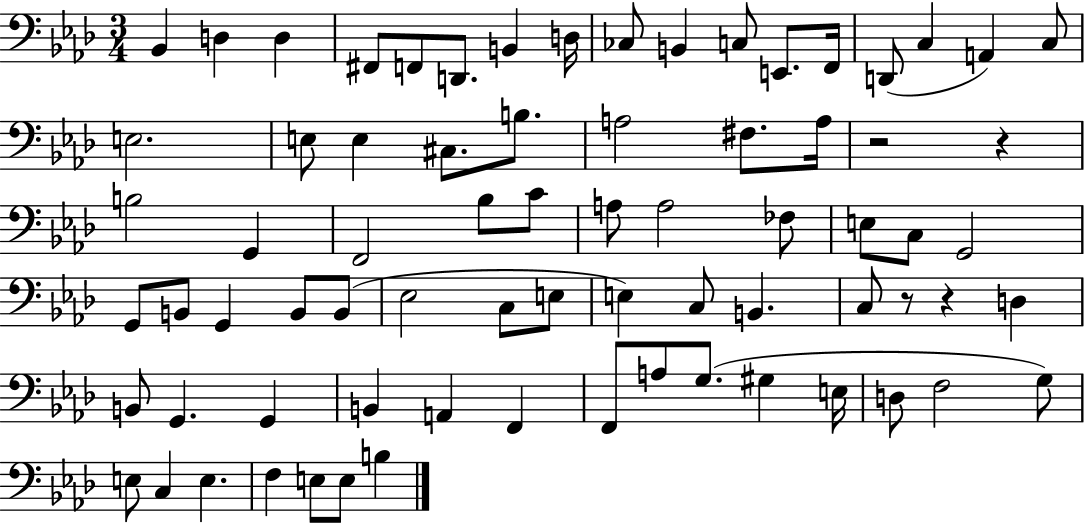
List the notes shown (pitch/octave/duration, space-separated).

Bb2/q D3/q D3/q F#2/e F2/e D2/e. B2/q D3/s Cb3/e B2/q C3/e E2/e. F2/s D2/e C3/q A2/q C3/e E3/h. E3/e E3/q C#3/e. B3/e. A3/h F#3/e. A3/s R/h R/q B3/h G2/q F2/h Bb3/e C4/e A3/e A3/h Fb3/e E3/e C3/e G2/h G2/e B2/e G2/q B2/e B2/e Eb3/h C3/e E3/e E3/q C3/e B2/q. C3/e R/e R/q D3/q B2/e G2/q. G2/q B2/q A2/q F2/q F2/e A3/e G3/e. G#3/q E3/s D3/e F3/h G3/e E3/e C3/q E3/q. F3/q E3/e E3/e B3/q